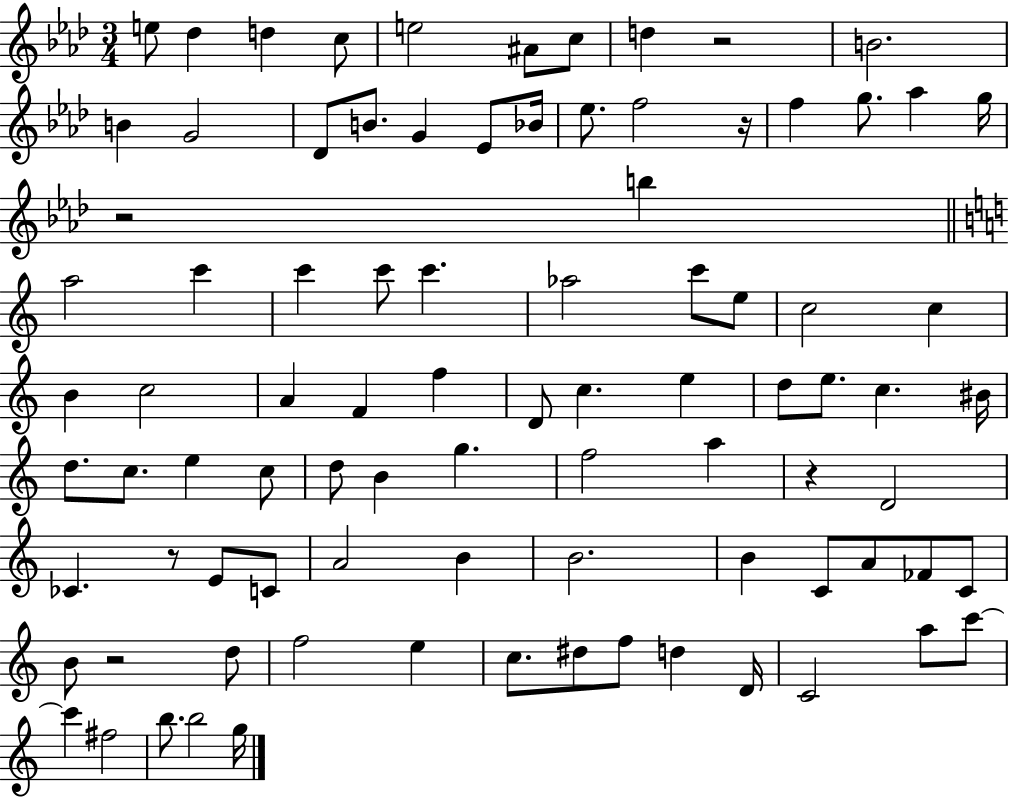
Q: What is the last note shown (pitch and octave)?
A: G5